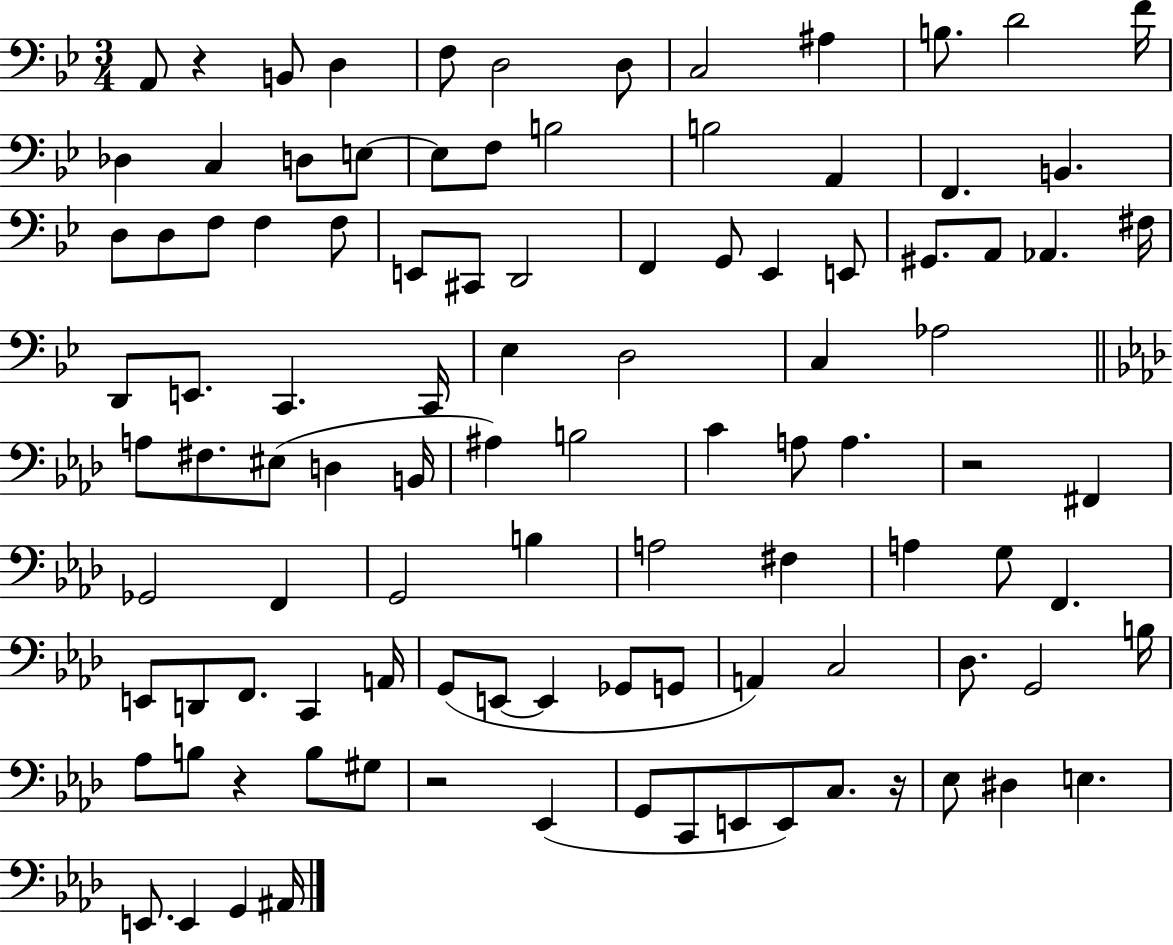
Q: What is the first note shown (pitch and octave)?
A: A2